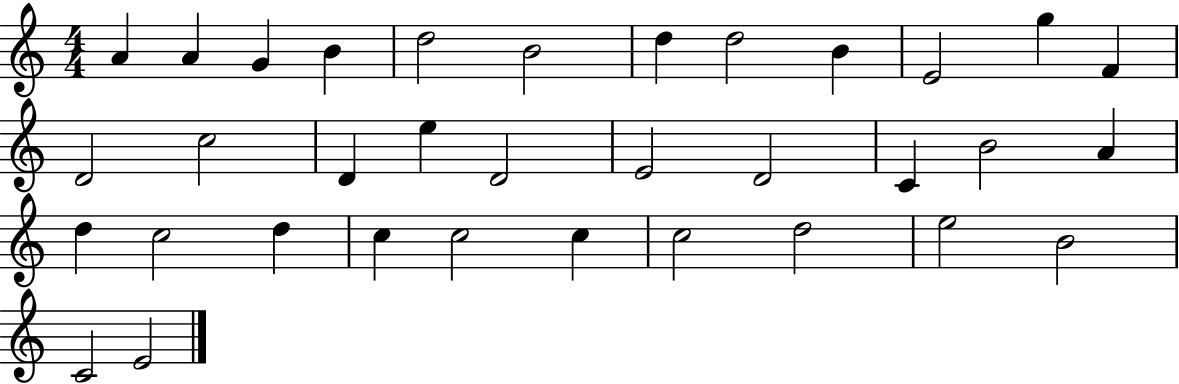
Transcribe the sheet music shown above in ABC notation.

X:1
T:
M:4/4
L:1/8
K:C
A2 A2 G2 B2 | d4 B4 | d2 d4 B2 | E4 g2 F2 |
D4 c4 | D2 e2 D4 | E4 D4 | C2 B4 A2 |
d2 c4 d2 | c2 c4 c2 | c4 d4 | e4 B4 |
C4 E4 |]